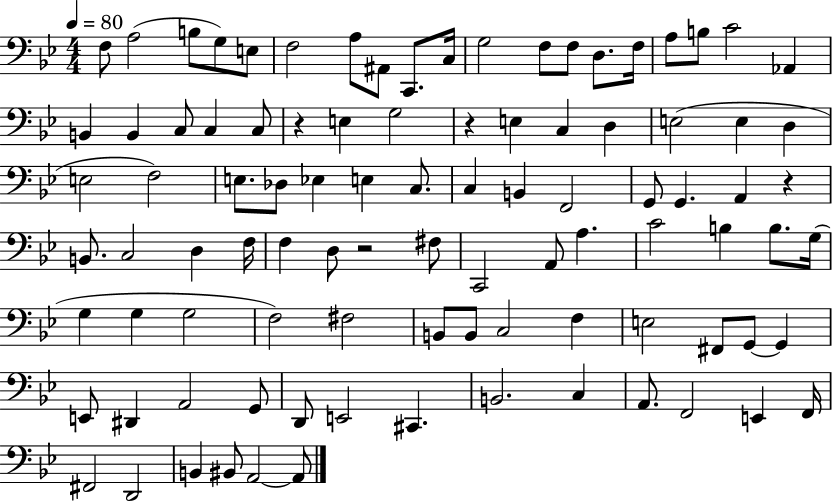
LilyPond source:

{
  \clef bass
  \numericTimeSignature
  \time 4/4
  \key bes \major
  \tempo 4 = 80
  f8 a2( b8 g8) e8 | f2 a8 ais,8 c,8. c16 | g2 f8 f8 d8. f16 | a8 b8 c'2 aes,4 | \break b,4 b,4 c8 c4 c8 | r4 e4 g2 | r4 e4 c4 d4 | e2( e4 d4 | \break e2 f2) | e8. des8 ees4 e4 c8. | c4 b,4 f,2 | g,8 g,4. a,4 r4 | \break b,8. c2 d4 f16 | f4 d8 r2 fis8 | c,2 a,8 a4. | c'2 b4 b8. g16( | \break g4 g4 g2 | f2) fis2 | b,8 b,8 c2 f4 | e2 fis,8 g,8~ g,4 | \break e,8 dis,4 a,2 g,8 | d,8 e,2 cis,4. | b,2. c4 | a,8. f,2 e,4 f,16 | \break fis,2 d,2 | b,4 bis,8 a,2~ a,8 | \bar "|."
}